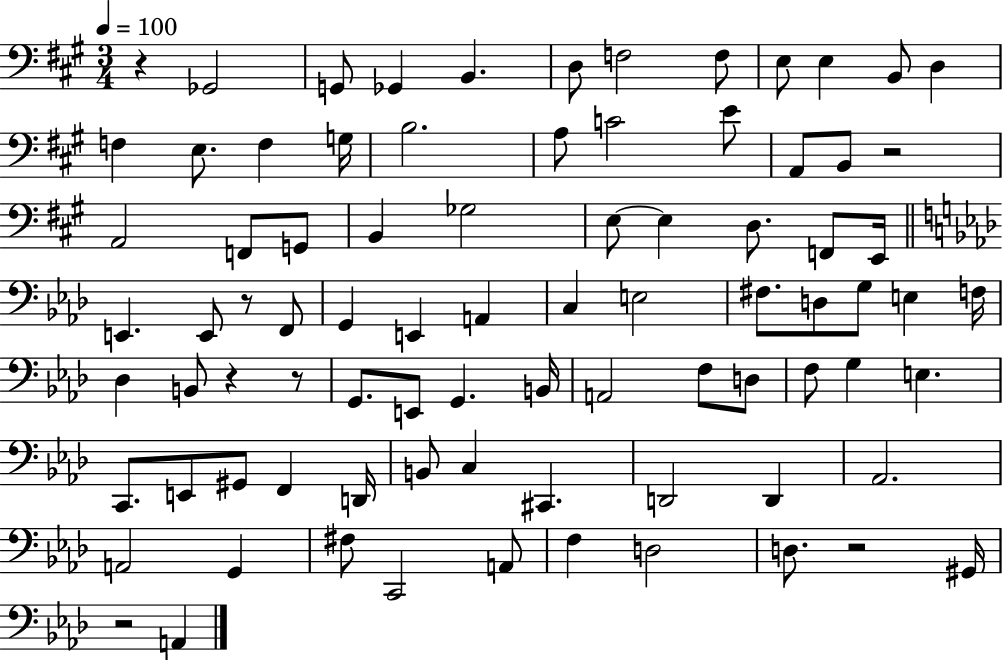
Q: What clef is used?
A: bass